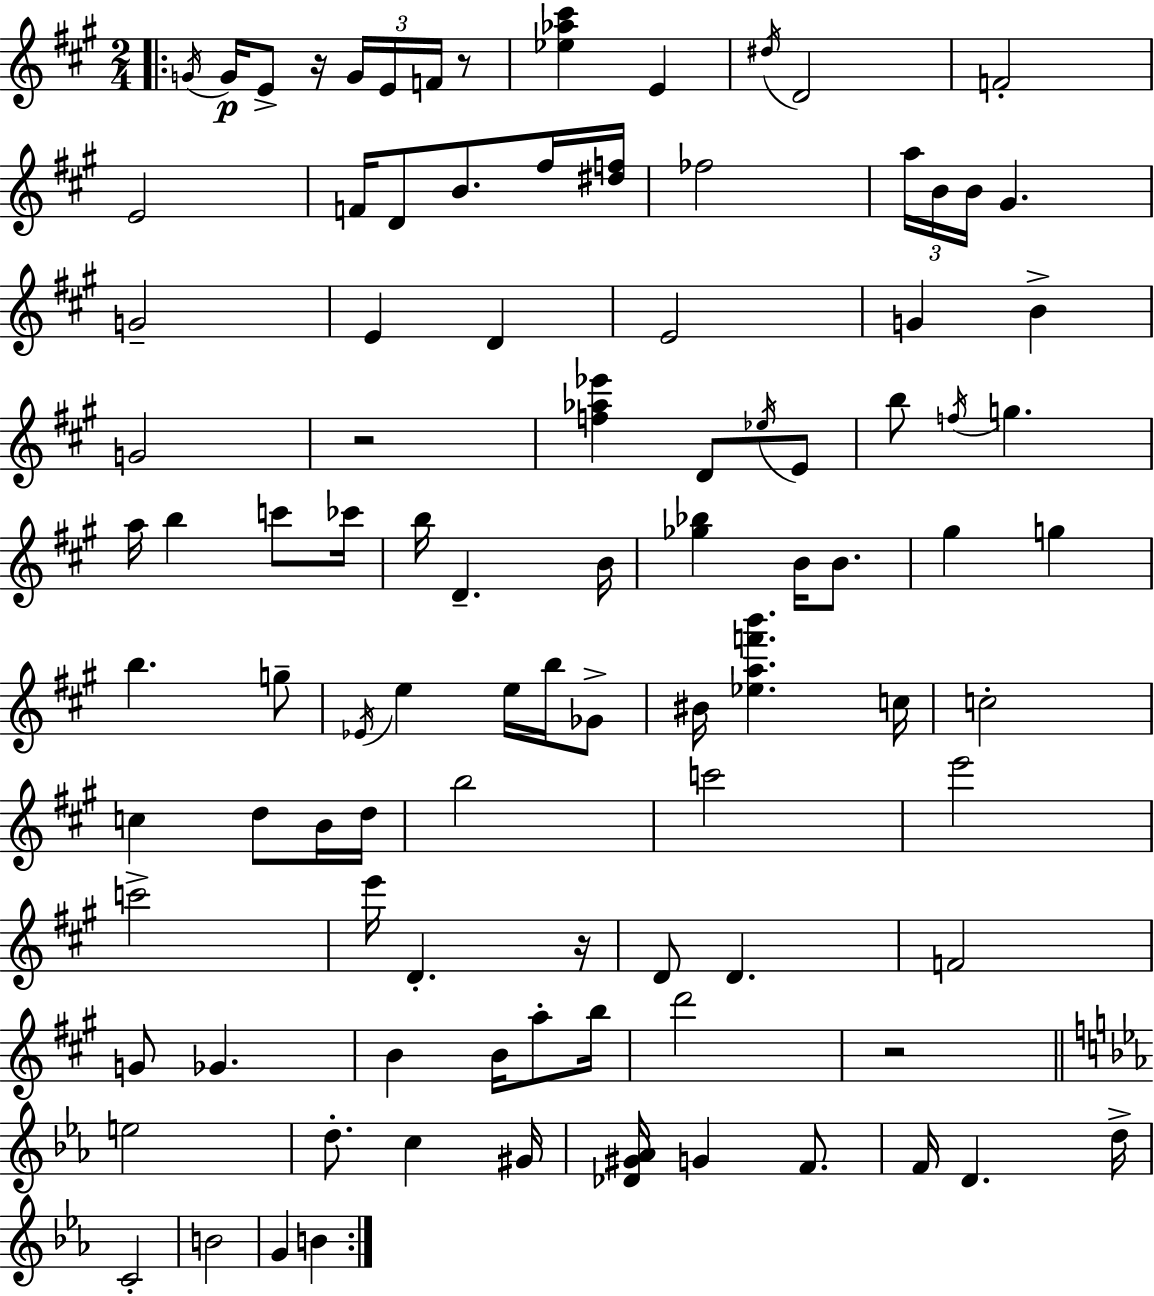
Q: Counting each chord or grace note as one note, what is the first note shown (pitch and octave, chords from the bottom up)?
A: G4